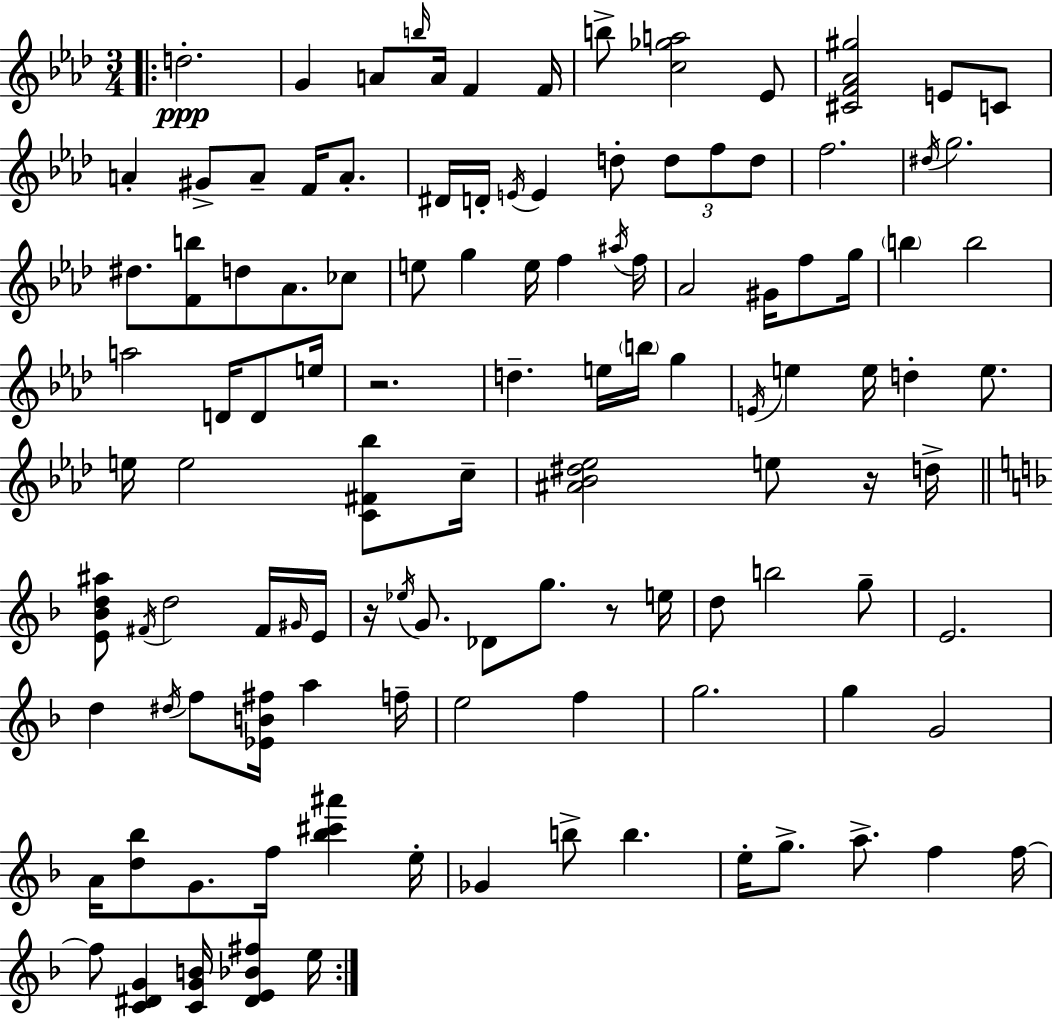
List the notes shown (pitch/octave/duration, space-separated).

D5/h. G4/q A4/e {B5/s} A4/s F4/q F4/s B5/e [C5,Gb5,A5]/h Eb4/e [C#4,F4,Ab4,G#5]/h E4/e C4/e A4/q G#4/e A4/e F4/s A4/e. D#4/s D4/s {E4/s} E4/q D5/e 3(D5/e F5/e D5/e) F5/h. {D#5/s} G5/h. D#5/e. [F4,B5]/e D5/e Ab4/e. Cb5/e E5/e G5/q E5/s F5/q {A#5/s} F5/s Ab4/h G#4/s F5/e G5/s B5/q B5/h A5/h D4/s D4/e E5/s R/h. D5/q. E5/s B5/s G5/q {E4/s} E5/q E5/s D5/q E5/e. E5/s E5/h [C4,F#4,Bb5]/e C5/s [A#4,Bb4,D#5,Eb5]/h E5/e R/s D5/s [E4,Bb4,D5,A#5]/e {F#4/s} D5/h F#4/s {G#4/s} E4/s R/s {Eb5/s} G4/e. Db4/e G5/e. R/e E5/s D5/e B5/h G5/e E4/h. D5/q {D#5/s} F5/e [Eb4,B4,F#5]/s A5/q F5/s E5/h F5/q G5/h. G5/q G4/h A4/s [D5,Bb5]/e G4/e. F5/s [Bb5,C#6,A#6]/q E5/s Gb4/q B5/e B5/q. E5/s G5/e. A5/e. F5/q F5/s F5/e [C4,D#4,G4]/q [C4,G4,B4]/s [D#4,E4,Bb4,F#5]/q E5/s